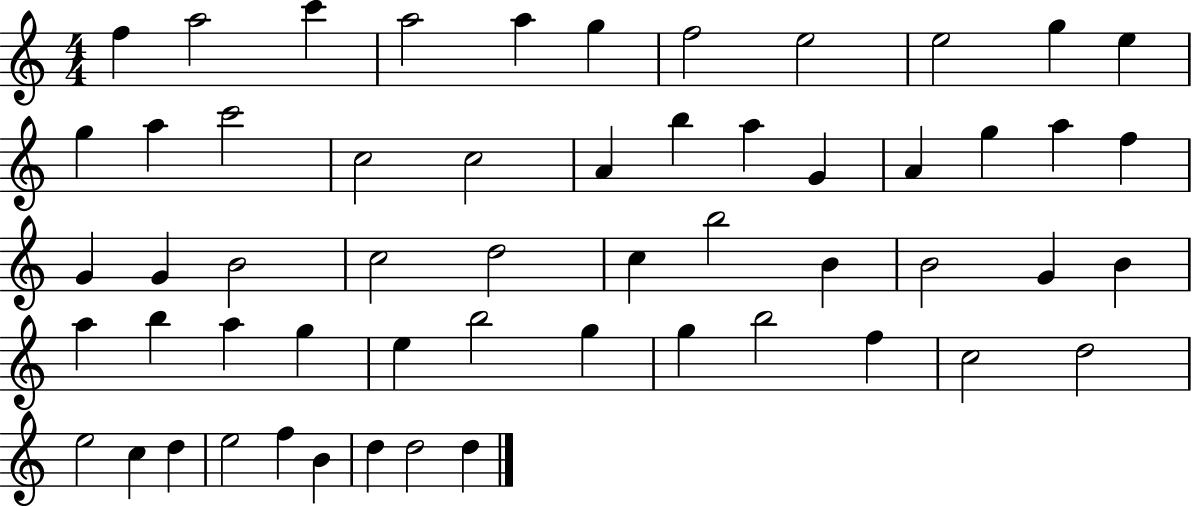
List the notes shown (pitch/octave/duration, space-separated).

F5/q A5/h C6/q A5/h A5/q G5/q F5/h E5/h E5/h G5/q E5/q G5/q A5/q C6/h C5/h C5/h A4/q B5/q A5/q G4/q A4/q G5/q A5/q F5/q G4/q G4/q B4/h C5/h D5/h C5/q B5/h B4/q B4/h G4/q B4/q A5/q B5/q A5/q G5/q E5/q B5/h G5/q G5/q B5/h F5/q C5/h D5/h E5/h C5/q D5/q E5/h F5/q B4/q D5/q D5/h D5/q